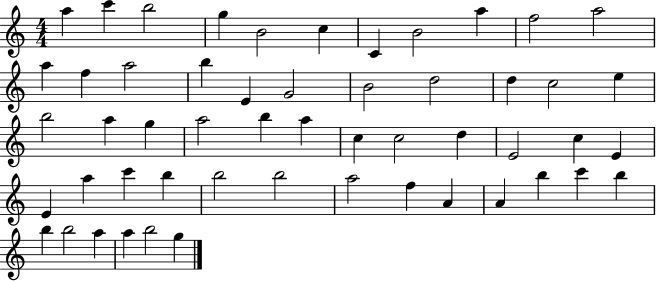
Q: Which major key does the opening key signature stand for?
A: C major